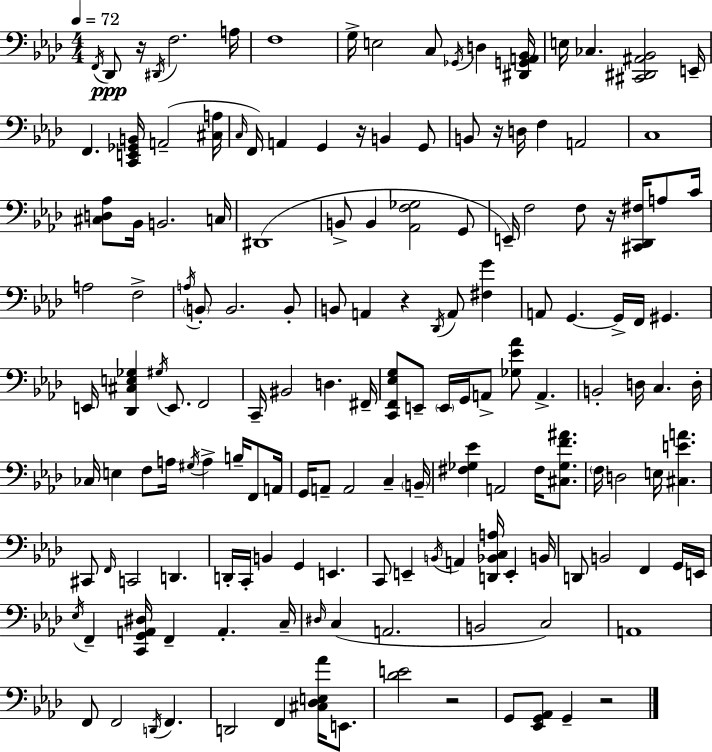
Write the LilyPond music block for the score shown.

{
  \clef bass
  \numericTimeSignature
  \time 4/4
  \key f \minor
  \tempo 4 = 72
  \acciaccatura { f,16 }\ppp des,8 r16 \acciaccatura { dis,16 } f2. a16 | f1 | g16-> e2 c8 \acciaccatura { ges,16 } d4 <dis, g, a, bes,>16 | e16 ces4. <cis, dis, ais, bes,>2 e,16-- | \break f,4. <c, e, ges, b,>16 a,2--( <cis a>16 | \grace { c16 }) f,16 a,4 g,4 r16 b,4 g,8 | b,8 r16 d16 f4 a,2 | c1 | \break <cis d aes>8 bes,16 b,2. c16 | dis,1( | b,8-> b,4 <aes, f ges>2 g,8 | e,16--) f2 f8 r16 <cis, des, fis>16 a8 c'16 | \break a2 f2-> | \acciaccatura { a16 } \parenthesize b,8-. b,2. b,8-. | b,8 a,4 r4 \acciaccatura { des,16 } a,8 <fis g'>4 | a,8 g,4.~ g,16-> f,16 gis,4. | \break e,16 <des, cis e ges>4 \acciaccatura { gis16 } e,8. f,2 | c,16-- bis,2 d4. fis,16-- | <c, f, ees g>8 e,8-- \parenthesize e,16 g,16 a,8-> <ges ees' aes'>8 a,4.-> | b,2-. d16 c4. d16-. | \break ces16 e4 f8 a16 \acciaccatura { gis16 } a4-> b16-- f,8 a,16 | g,16 a,8-- a,2 c4-- \parenthesize b,16-- | <fis ges ees'>4 a,2 fis16 <cis ges f' ais'>8. | \parenthesize f16 d2 e16 <cis e' a'>4. | \break cis,8 \grace { f,16 } c,2 d,4. | d,16-. c,16-. b,4 g,4 e,4. | c,8 e,4-- \acciaccatura { b,16 } a,4 <d, bes, c a>16 e,4-. b,16 | d,8 b,2 f,4 g,16 e,16 | \break \acciaccatura { ees16 } f,4-- <c, g, a, dis>16 f,4-- a,4.-. c16-- | \grace { dis16 } c4( a,2. | b,2 c2) | a,1 | \break f,8 f,2 \acciaccatura { d,16 } f,4. | d,2 f,4 <cis des e aes'>16 e,8. | <des' e'>2 r2 | g,8 <ees, g, aes,>8 g,4-- r2 | \break \bar "|."
}